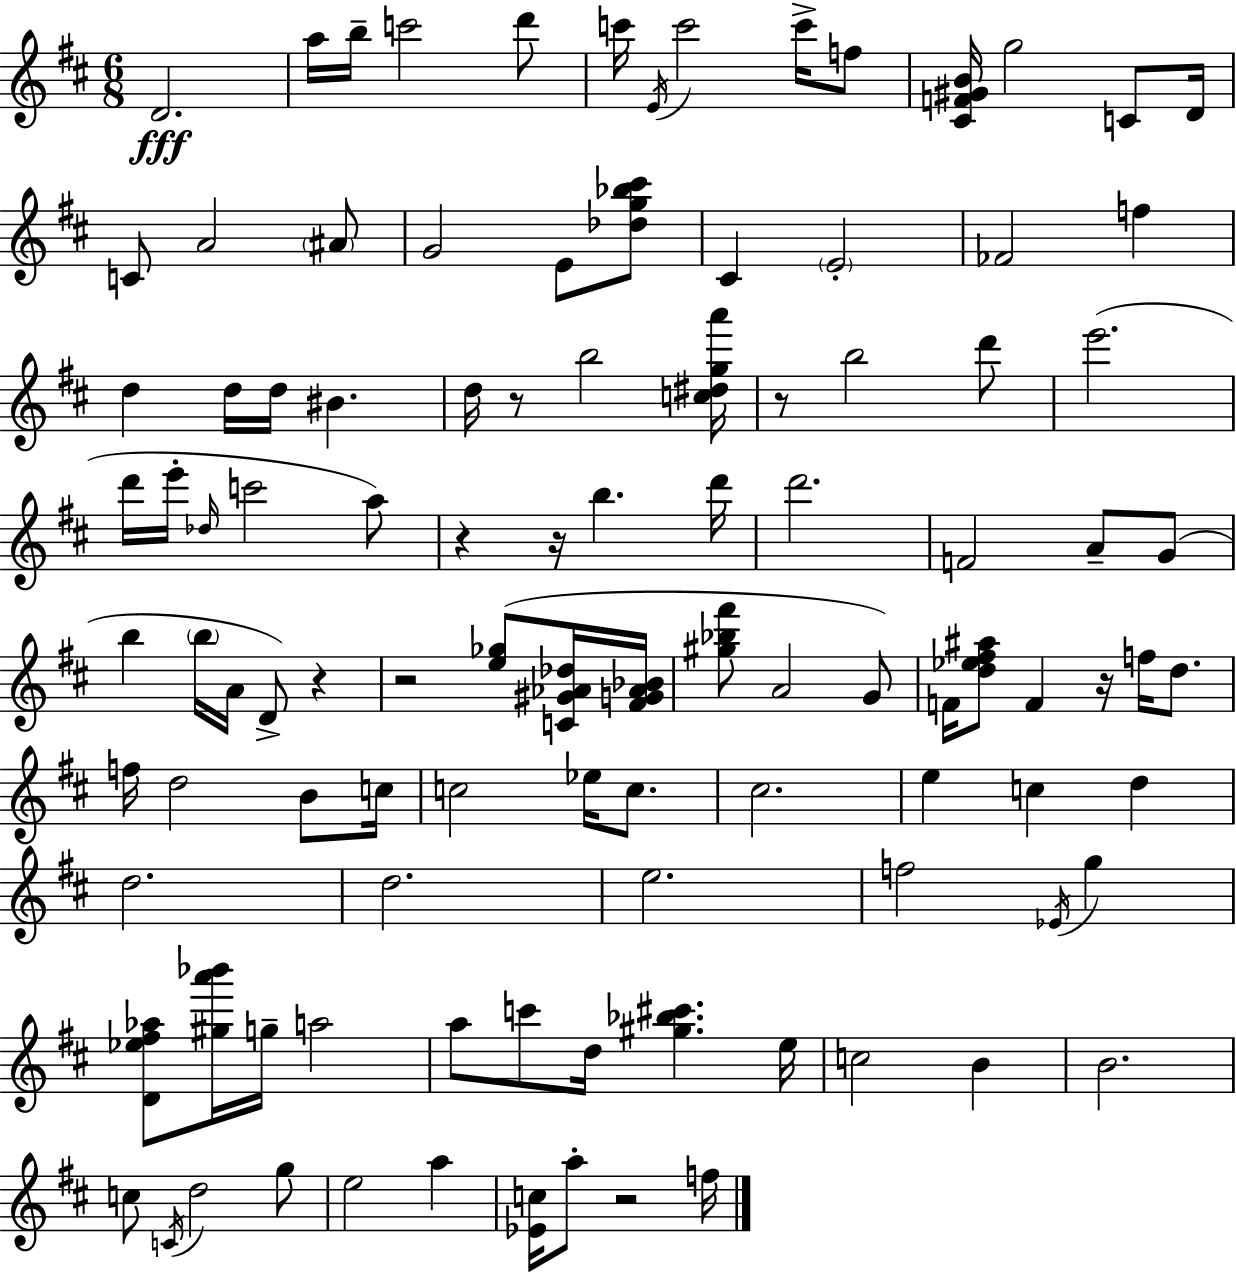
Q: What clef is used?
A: treble